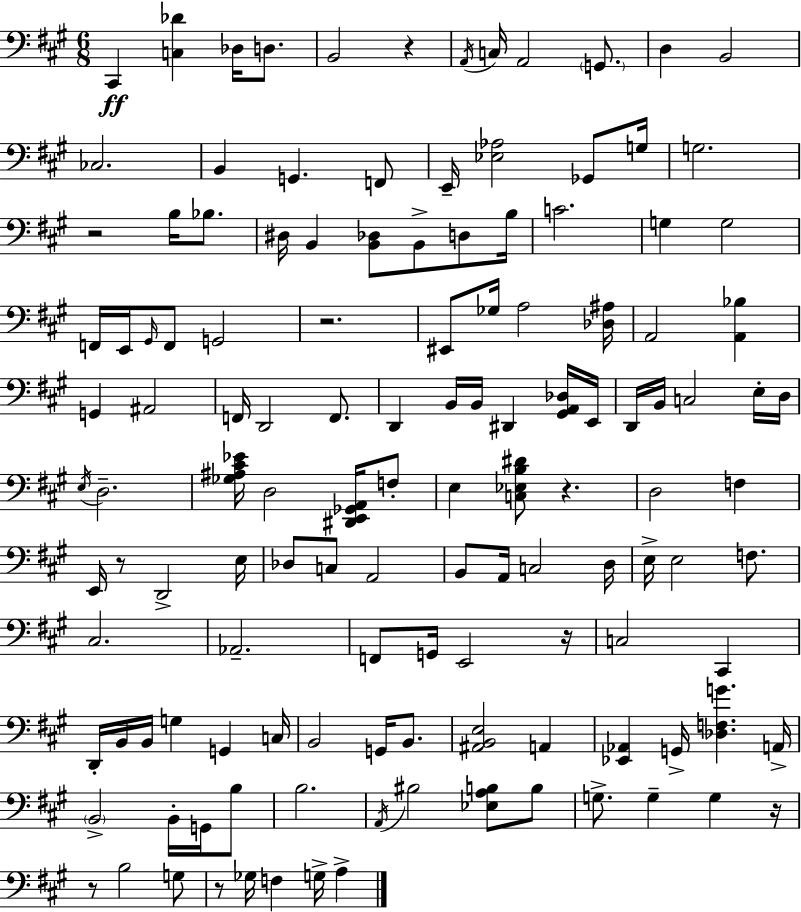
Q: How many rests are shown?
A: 9